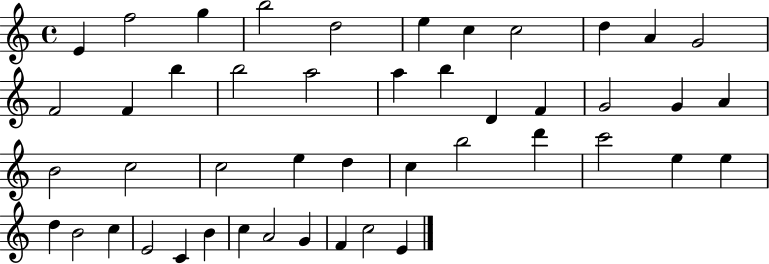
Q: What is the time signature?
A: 4/4